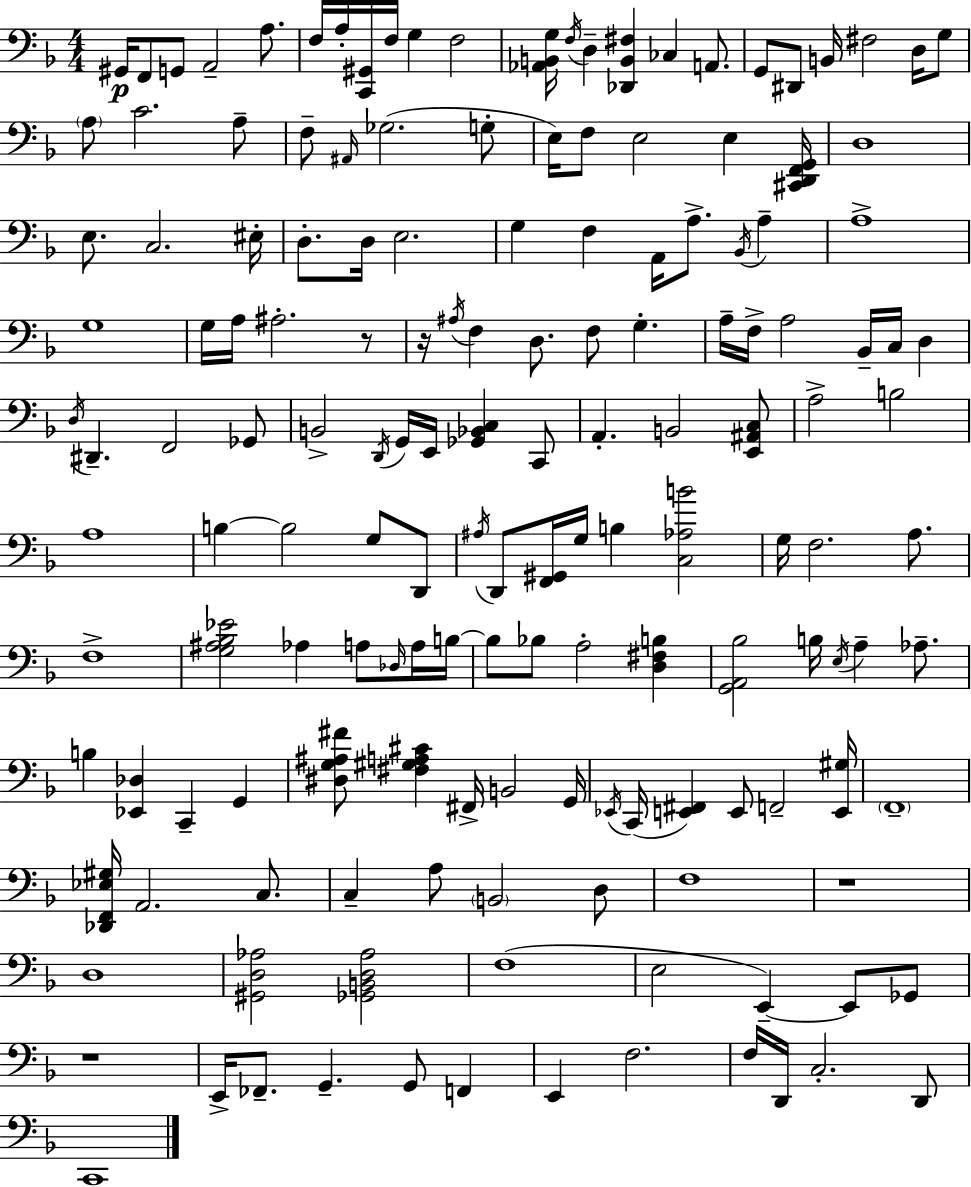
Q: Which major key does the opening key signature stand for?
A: F major